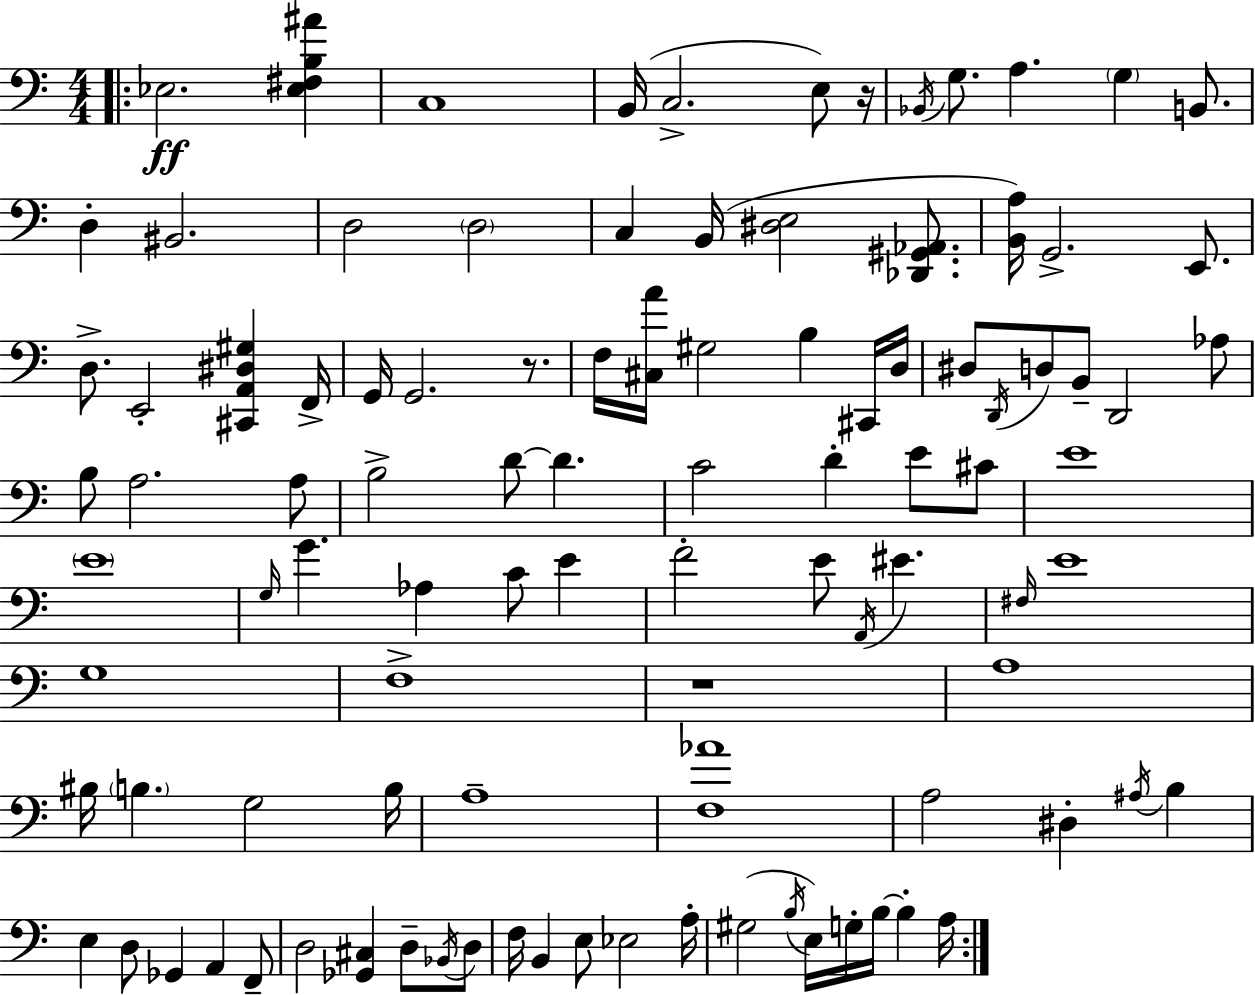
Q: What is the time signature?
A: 4/4